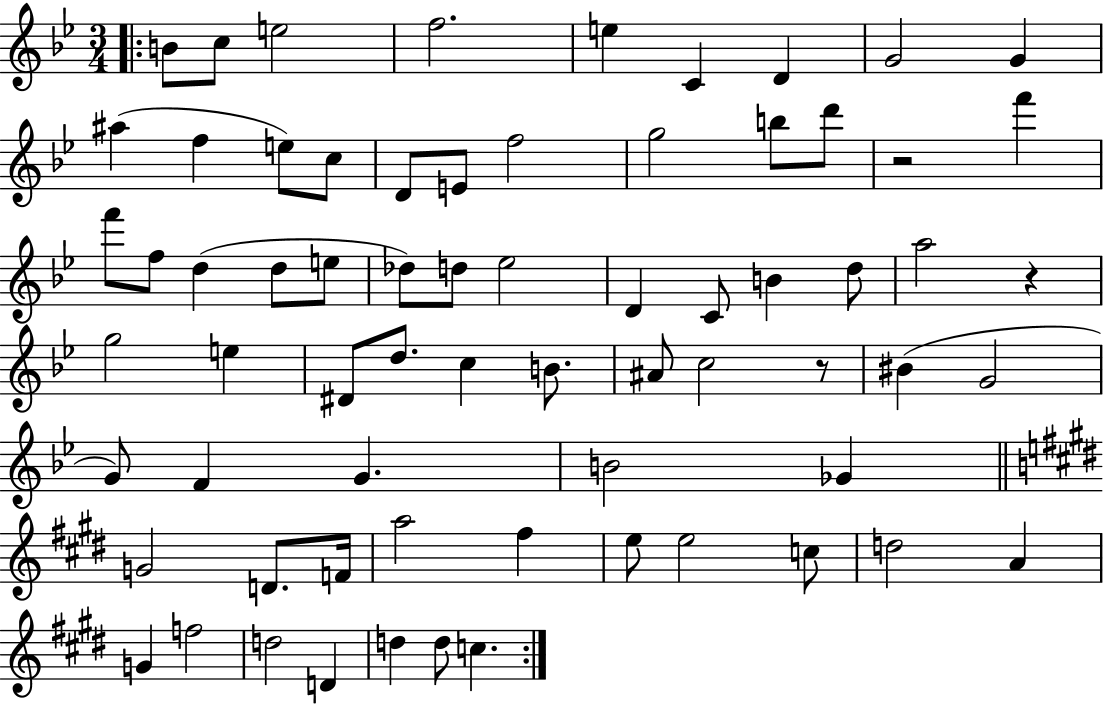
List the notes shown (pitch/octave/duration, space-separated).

B4/e C5/e E5/h F5/h. E5/q C4/q D4/q G4/h G4/q A#5/q F5/q E5/e C5/e D4/e E4/e F5/h G5/h B5/e D6/e R/h F6/q F6/e F5/e D5/q D5/e E5/e Db5/e D5/e Eb5/h D4/q C4/e B4/q D5/e A5/h R/q G5/h E5/q D#4/e D5/e. C5/q B4/e. A#4/e C5/h R/e B#4/q G4/h G4/e F4/q G4/q. B4/h Gb4/q G4/h D4/e. F4/s A5/h F#5/q E5/e E5/h C5/e D5/h A4/q G4/q F5/h D5/h D4/q D5/q D5/e C5/q.